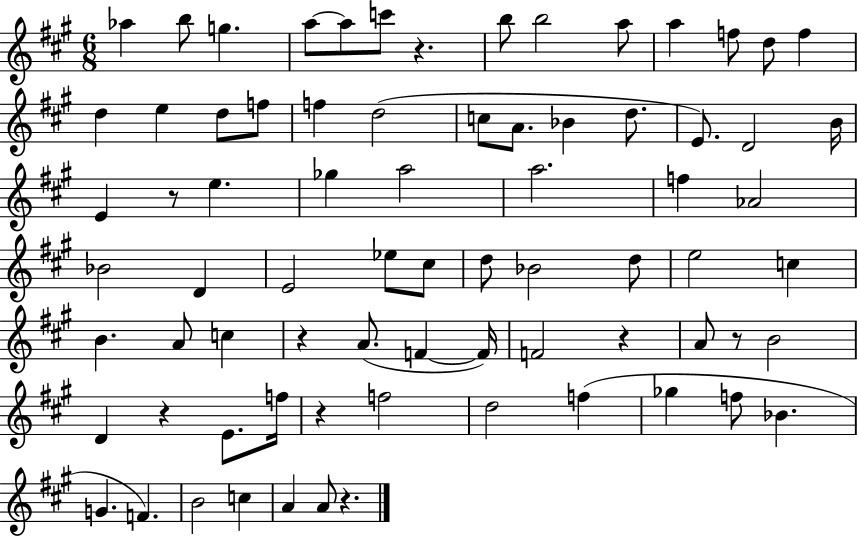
{
  \clef treble
  \numericTimeSignature
  \time 6/8
  \key a \major
  aes''4 b''8 g''4. | a''8~ a''8 c'''8 r4. | b''8 b''2 a''8 | a''4 f''8 d''8 f''4 | \break d''4 e''4 d''8 f''8 | f''4 d''2( | c''8 a'8. bes'4 d''8. | e'8.) d'2 b'16 | \break e'4 r8 e''4. | ges''4 a''2 | a''2. | f''4 aes'2 | \break bes'2 d'4 | e'2 ees''8 cis''8 | d''8 bes'2 d''8 | e''2 c''4 | \break b'4. a'8 c''4 | r4 a'8.( f'4~ f'16) | f'2 r4 | a'8 r8 b'2 | \break d'4 r4 e'8. f''16 | r4 f''2 | d''2 f''4( | ges''4 f''8 bes'4. | \break g'4. f'4.) | b'2 c''4 | a'4 a'8 r4. | \bar "|."
}